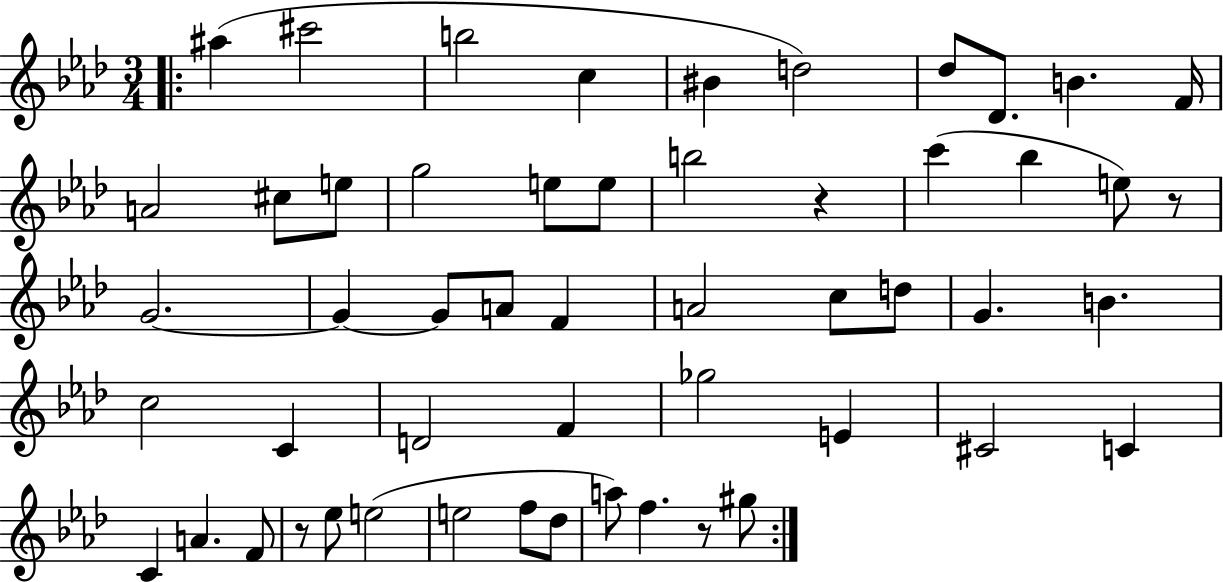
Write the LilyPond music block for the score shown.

{
  \clef treble
  \numericTimeSignature
  \time 3/4
  \key aes \major
  \repeat volta 2 { \bar ".|:" ais''4( cis'''2 | b''2 c''4 | bis'4 d''2) | des''8 des'8. b'4. f'16 | \break a'2 cis''8 e''8 | g''2 e''8 e''8 | b''2 r4 | c'''4( bes''4 e''8) r8 | \break g'2.~ | g'4~ g'8 a'8 f'4 | a'2 c''8 d''8 | g'4. b'4. | \break c''2 c'4 | d'2 f'4 | ges''2 e'4 | cis'2 c'4 | \break c'4 a'4. f'8 | r8 ees''8 e''2( | e''2 f''8 des''8 | a''8) f''4. r8 gis''8 | \break }
}